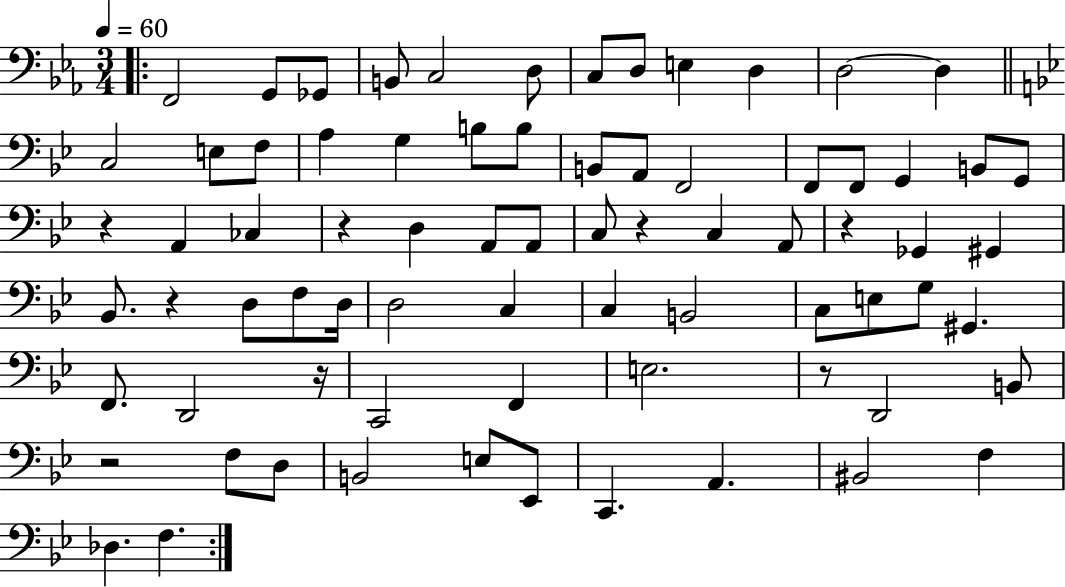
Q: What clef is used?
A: bass